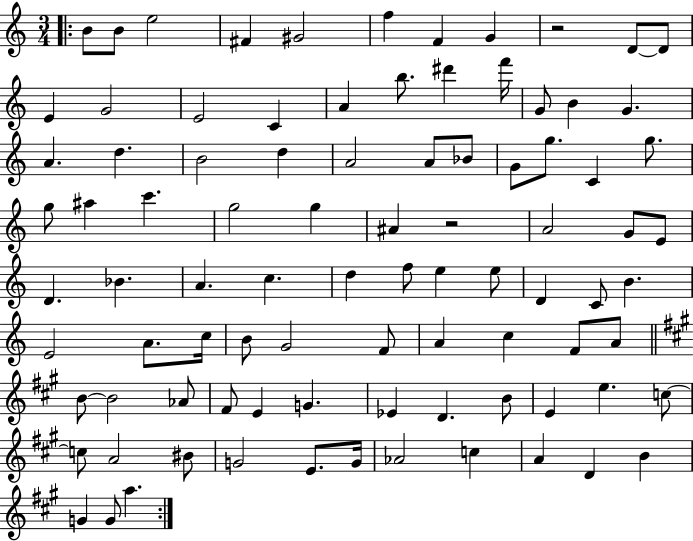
{
  \clef treble
  \numericTimeSignature
  \time 3/4
  \key c \major
  \repeat volta 2 { \bar ".|:" b'8 b'8 e''2 | fis'4 gis'2 | f''4 f'4 g'4 | r2 d'8~ d'8 | \break e'4 g'2 | e'2 c'4 | a'4 b''8. dis'''4 f'''16 | g'8 b'4 g'4. | \break a'4. d''4. | b'2 d''4 | a'2 a'8 bes'8 | g'8 g''8. c'4 g''8. | \break g''8 ais''4 c'''4. | g''2 g''4 | ais'4 r2 | a'2 g'8 e'8 | \break d'4. bes'4. | a'4. c''4. | d''4 f''8 e''4 e''8 | d'4 c'8 b'4. | \break e'2 a'8. c''16 | b'8 g'2 f'8 | a'4 c''4 f'8 a'8 | \bar "||" \break \key a \major b'8~ b'2 aes'8 | fis'8 e'4 g'4. | ees'4 d'4. b'8 | e'4 e''4. c''8~ | \break c''8 a'2 bis'8 | g'2 e'8. g'16 | aes'2 c''4 | a'4 d'4 b'4 | \break g'4 g'8 a''4. | }
}